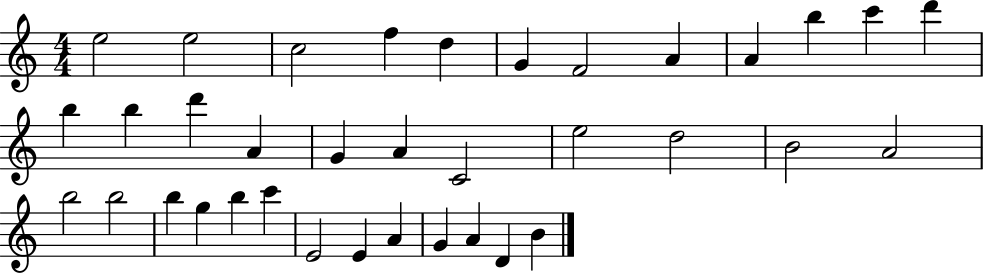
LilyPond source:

{
  \clef treble
  \numericTimeSignature
  \time 4/4
  \key c \major
  e''2 e''2 | c''2 f''4 d''4 | g'4 f'2 a'4 | a'4 b''4 c'''4 d'''4 | \break b''4 b''4 d'''4 a'4 | g'4 a'4 c'2 | e''2 d''2 | b'2 a'2 | \break b''2 b''2 | b''4 g''4 b''4 c'''4 | e'2 e'4 a'4 | g'4 a'4 d'4 b'4 | \break \bar "|."
}